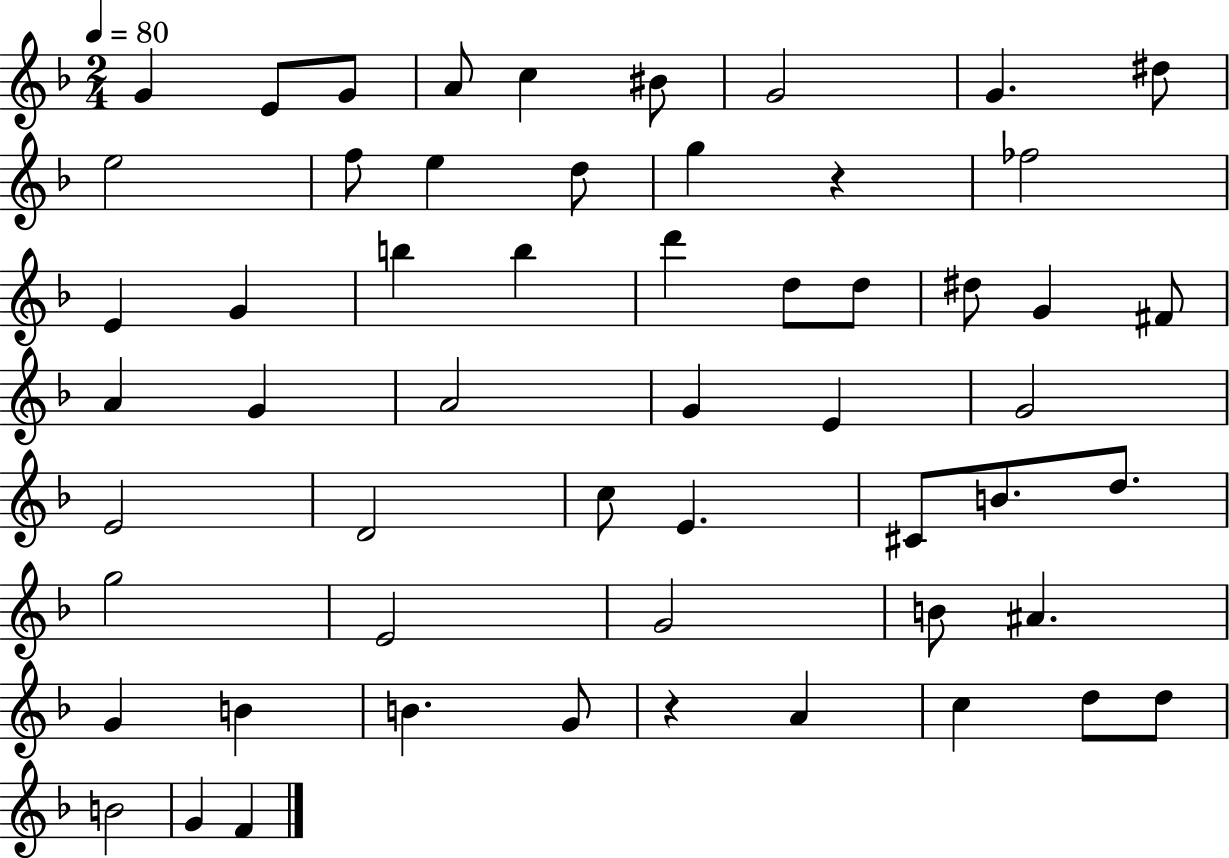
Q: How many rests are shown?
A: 2